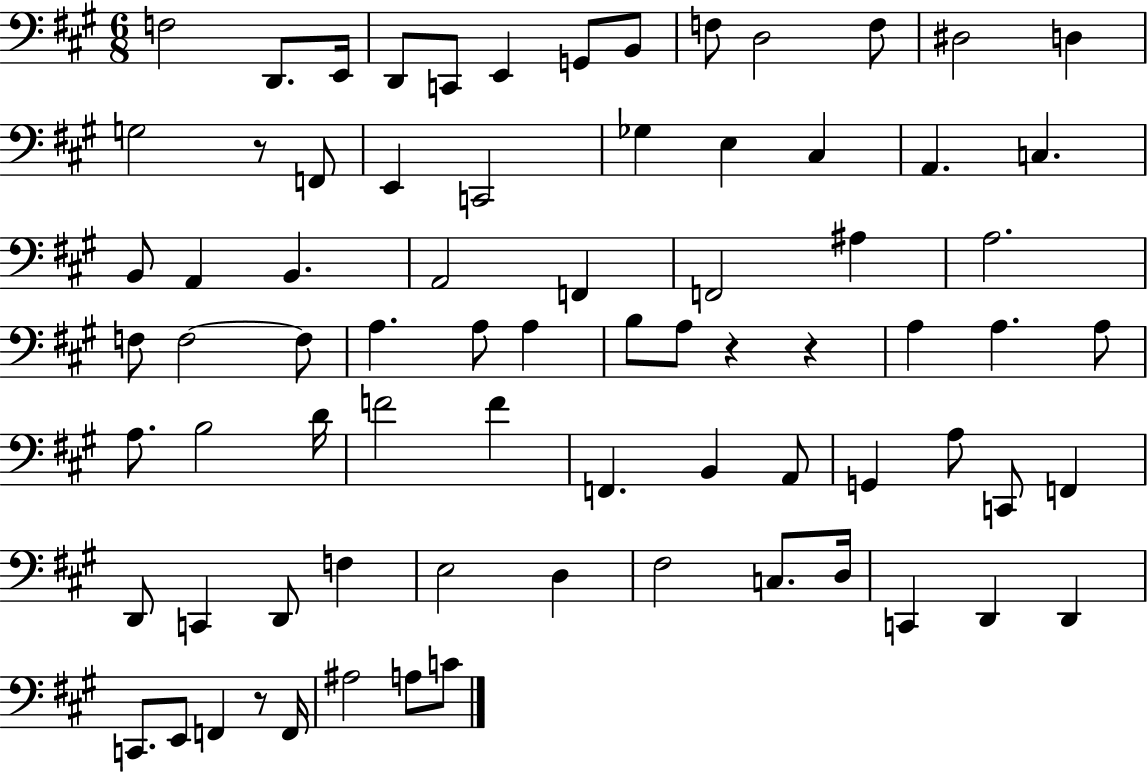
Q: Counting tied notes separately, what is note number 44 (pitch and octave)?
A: D4